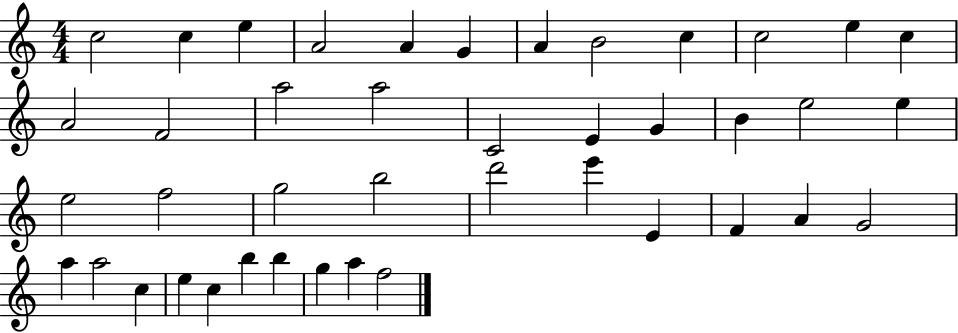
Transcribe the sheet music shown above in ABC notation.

X:1
T:
M:4/4
L:1/8
K:C
c4 c2 e2 | A4 A2 G2 | A2 B4 c2 | c4 e2 c2 |
A4 F4 | a4 a4 | C4 E2 G2 | B2 e4 e2 |
e4 f4 | g4 b4 | d'4 e'2 E2 | F2 A2 G4 |
a2 a4 c2 | e2 c2 b2 b2 | g2 a2 f4 |]